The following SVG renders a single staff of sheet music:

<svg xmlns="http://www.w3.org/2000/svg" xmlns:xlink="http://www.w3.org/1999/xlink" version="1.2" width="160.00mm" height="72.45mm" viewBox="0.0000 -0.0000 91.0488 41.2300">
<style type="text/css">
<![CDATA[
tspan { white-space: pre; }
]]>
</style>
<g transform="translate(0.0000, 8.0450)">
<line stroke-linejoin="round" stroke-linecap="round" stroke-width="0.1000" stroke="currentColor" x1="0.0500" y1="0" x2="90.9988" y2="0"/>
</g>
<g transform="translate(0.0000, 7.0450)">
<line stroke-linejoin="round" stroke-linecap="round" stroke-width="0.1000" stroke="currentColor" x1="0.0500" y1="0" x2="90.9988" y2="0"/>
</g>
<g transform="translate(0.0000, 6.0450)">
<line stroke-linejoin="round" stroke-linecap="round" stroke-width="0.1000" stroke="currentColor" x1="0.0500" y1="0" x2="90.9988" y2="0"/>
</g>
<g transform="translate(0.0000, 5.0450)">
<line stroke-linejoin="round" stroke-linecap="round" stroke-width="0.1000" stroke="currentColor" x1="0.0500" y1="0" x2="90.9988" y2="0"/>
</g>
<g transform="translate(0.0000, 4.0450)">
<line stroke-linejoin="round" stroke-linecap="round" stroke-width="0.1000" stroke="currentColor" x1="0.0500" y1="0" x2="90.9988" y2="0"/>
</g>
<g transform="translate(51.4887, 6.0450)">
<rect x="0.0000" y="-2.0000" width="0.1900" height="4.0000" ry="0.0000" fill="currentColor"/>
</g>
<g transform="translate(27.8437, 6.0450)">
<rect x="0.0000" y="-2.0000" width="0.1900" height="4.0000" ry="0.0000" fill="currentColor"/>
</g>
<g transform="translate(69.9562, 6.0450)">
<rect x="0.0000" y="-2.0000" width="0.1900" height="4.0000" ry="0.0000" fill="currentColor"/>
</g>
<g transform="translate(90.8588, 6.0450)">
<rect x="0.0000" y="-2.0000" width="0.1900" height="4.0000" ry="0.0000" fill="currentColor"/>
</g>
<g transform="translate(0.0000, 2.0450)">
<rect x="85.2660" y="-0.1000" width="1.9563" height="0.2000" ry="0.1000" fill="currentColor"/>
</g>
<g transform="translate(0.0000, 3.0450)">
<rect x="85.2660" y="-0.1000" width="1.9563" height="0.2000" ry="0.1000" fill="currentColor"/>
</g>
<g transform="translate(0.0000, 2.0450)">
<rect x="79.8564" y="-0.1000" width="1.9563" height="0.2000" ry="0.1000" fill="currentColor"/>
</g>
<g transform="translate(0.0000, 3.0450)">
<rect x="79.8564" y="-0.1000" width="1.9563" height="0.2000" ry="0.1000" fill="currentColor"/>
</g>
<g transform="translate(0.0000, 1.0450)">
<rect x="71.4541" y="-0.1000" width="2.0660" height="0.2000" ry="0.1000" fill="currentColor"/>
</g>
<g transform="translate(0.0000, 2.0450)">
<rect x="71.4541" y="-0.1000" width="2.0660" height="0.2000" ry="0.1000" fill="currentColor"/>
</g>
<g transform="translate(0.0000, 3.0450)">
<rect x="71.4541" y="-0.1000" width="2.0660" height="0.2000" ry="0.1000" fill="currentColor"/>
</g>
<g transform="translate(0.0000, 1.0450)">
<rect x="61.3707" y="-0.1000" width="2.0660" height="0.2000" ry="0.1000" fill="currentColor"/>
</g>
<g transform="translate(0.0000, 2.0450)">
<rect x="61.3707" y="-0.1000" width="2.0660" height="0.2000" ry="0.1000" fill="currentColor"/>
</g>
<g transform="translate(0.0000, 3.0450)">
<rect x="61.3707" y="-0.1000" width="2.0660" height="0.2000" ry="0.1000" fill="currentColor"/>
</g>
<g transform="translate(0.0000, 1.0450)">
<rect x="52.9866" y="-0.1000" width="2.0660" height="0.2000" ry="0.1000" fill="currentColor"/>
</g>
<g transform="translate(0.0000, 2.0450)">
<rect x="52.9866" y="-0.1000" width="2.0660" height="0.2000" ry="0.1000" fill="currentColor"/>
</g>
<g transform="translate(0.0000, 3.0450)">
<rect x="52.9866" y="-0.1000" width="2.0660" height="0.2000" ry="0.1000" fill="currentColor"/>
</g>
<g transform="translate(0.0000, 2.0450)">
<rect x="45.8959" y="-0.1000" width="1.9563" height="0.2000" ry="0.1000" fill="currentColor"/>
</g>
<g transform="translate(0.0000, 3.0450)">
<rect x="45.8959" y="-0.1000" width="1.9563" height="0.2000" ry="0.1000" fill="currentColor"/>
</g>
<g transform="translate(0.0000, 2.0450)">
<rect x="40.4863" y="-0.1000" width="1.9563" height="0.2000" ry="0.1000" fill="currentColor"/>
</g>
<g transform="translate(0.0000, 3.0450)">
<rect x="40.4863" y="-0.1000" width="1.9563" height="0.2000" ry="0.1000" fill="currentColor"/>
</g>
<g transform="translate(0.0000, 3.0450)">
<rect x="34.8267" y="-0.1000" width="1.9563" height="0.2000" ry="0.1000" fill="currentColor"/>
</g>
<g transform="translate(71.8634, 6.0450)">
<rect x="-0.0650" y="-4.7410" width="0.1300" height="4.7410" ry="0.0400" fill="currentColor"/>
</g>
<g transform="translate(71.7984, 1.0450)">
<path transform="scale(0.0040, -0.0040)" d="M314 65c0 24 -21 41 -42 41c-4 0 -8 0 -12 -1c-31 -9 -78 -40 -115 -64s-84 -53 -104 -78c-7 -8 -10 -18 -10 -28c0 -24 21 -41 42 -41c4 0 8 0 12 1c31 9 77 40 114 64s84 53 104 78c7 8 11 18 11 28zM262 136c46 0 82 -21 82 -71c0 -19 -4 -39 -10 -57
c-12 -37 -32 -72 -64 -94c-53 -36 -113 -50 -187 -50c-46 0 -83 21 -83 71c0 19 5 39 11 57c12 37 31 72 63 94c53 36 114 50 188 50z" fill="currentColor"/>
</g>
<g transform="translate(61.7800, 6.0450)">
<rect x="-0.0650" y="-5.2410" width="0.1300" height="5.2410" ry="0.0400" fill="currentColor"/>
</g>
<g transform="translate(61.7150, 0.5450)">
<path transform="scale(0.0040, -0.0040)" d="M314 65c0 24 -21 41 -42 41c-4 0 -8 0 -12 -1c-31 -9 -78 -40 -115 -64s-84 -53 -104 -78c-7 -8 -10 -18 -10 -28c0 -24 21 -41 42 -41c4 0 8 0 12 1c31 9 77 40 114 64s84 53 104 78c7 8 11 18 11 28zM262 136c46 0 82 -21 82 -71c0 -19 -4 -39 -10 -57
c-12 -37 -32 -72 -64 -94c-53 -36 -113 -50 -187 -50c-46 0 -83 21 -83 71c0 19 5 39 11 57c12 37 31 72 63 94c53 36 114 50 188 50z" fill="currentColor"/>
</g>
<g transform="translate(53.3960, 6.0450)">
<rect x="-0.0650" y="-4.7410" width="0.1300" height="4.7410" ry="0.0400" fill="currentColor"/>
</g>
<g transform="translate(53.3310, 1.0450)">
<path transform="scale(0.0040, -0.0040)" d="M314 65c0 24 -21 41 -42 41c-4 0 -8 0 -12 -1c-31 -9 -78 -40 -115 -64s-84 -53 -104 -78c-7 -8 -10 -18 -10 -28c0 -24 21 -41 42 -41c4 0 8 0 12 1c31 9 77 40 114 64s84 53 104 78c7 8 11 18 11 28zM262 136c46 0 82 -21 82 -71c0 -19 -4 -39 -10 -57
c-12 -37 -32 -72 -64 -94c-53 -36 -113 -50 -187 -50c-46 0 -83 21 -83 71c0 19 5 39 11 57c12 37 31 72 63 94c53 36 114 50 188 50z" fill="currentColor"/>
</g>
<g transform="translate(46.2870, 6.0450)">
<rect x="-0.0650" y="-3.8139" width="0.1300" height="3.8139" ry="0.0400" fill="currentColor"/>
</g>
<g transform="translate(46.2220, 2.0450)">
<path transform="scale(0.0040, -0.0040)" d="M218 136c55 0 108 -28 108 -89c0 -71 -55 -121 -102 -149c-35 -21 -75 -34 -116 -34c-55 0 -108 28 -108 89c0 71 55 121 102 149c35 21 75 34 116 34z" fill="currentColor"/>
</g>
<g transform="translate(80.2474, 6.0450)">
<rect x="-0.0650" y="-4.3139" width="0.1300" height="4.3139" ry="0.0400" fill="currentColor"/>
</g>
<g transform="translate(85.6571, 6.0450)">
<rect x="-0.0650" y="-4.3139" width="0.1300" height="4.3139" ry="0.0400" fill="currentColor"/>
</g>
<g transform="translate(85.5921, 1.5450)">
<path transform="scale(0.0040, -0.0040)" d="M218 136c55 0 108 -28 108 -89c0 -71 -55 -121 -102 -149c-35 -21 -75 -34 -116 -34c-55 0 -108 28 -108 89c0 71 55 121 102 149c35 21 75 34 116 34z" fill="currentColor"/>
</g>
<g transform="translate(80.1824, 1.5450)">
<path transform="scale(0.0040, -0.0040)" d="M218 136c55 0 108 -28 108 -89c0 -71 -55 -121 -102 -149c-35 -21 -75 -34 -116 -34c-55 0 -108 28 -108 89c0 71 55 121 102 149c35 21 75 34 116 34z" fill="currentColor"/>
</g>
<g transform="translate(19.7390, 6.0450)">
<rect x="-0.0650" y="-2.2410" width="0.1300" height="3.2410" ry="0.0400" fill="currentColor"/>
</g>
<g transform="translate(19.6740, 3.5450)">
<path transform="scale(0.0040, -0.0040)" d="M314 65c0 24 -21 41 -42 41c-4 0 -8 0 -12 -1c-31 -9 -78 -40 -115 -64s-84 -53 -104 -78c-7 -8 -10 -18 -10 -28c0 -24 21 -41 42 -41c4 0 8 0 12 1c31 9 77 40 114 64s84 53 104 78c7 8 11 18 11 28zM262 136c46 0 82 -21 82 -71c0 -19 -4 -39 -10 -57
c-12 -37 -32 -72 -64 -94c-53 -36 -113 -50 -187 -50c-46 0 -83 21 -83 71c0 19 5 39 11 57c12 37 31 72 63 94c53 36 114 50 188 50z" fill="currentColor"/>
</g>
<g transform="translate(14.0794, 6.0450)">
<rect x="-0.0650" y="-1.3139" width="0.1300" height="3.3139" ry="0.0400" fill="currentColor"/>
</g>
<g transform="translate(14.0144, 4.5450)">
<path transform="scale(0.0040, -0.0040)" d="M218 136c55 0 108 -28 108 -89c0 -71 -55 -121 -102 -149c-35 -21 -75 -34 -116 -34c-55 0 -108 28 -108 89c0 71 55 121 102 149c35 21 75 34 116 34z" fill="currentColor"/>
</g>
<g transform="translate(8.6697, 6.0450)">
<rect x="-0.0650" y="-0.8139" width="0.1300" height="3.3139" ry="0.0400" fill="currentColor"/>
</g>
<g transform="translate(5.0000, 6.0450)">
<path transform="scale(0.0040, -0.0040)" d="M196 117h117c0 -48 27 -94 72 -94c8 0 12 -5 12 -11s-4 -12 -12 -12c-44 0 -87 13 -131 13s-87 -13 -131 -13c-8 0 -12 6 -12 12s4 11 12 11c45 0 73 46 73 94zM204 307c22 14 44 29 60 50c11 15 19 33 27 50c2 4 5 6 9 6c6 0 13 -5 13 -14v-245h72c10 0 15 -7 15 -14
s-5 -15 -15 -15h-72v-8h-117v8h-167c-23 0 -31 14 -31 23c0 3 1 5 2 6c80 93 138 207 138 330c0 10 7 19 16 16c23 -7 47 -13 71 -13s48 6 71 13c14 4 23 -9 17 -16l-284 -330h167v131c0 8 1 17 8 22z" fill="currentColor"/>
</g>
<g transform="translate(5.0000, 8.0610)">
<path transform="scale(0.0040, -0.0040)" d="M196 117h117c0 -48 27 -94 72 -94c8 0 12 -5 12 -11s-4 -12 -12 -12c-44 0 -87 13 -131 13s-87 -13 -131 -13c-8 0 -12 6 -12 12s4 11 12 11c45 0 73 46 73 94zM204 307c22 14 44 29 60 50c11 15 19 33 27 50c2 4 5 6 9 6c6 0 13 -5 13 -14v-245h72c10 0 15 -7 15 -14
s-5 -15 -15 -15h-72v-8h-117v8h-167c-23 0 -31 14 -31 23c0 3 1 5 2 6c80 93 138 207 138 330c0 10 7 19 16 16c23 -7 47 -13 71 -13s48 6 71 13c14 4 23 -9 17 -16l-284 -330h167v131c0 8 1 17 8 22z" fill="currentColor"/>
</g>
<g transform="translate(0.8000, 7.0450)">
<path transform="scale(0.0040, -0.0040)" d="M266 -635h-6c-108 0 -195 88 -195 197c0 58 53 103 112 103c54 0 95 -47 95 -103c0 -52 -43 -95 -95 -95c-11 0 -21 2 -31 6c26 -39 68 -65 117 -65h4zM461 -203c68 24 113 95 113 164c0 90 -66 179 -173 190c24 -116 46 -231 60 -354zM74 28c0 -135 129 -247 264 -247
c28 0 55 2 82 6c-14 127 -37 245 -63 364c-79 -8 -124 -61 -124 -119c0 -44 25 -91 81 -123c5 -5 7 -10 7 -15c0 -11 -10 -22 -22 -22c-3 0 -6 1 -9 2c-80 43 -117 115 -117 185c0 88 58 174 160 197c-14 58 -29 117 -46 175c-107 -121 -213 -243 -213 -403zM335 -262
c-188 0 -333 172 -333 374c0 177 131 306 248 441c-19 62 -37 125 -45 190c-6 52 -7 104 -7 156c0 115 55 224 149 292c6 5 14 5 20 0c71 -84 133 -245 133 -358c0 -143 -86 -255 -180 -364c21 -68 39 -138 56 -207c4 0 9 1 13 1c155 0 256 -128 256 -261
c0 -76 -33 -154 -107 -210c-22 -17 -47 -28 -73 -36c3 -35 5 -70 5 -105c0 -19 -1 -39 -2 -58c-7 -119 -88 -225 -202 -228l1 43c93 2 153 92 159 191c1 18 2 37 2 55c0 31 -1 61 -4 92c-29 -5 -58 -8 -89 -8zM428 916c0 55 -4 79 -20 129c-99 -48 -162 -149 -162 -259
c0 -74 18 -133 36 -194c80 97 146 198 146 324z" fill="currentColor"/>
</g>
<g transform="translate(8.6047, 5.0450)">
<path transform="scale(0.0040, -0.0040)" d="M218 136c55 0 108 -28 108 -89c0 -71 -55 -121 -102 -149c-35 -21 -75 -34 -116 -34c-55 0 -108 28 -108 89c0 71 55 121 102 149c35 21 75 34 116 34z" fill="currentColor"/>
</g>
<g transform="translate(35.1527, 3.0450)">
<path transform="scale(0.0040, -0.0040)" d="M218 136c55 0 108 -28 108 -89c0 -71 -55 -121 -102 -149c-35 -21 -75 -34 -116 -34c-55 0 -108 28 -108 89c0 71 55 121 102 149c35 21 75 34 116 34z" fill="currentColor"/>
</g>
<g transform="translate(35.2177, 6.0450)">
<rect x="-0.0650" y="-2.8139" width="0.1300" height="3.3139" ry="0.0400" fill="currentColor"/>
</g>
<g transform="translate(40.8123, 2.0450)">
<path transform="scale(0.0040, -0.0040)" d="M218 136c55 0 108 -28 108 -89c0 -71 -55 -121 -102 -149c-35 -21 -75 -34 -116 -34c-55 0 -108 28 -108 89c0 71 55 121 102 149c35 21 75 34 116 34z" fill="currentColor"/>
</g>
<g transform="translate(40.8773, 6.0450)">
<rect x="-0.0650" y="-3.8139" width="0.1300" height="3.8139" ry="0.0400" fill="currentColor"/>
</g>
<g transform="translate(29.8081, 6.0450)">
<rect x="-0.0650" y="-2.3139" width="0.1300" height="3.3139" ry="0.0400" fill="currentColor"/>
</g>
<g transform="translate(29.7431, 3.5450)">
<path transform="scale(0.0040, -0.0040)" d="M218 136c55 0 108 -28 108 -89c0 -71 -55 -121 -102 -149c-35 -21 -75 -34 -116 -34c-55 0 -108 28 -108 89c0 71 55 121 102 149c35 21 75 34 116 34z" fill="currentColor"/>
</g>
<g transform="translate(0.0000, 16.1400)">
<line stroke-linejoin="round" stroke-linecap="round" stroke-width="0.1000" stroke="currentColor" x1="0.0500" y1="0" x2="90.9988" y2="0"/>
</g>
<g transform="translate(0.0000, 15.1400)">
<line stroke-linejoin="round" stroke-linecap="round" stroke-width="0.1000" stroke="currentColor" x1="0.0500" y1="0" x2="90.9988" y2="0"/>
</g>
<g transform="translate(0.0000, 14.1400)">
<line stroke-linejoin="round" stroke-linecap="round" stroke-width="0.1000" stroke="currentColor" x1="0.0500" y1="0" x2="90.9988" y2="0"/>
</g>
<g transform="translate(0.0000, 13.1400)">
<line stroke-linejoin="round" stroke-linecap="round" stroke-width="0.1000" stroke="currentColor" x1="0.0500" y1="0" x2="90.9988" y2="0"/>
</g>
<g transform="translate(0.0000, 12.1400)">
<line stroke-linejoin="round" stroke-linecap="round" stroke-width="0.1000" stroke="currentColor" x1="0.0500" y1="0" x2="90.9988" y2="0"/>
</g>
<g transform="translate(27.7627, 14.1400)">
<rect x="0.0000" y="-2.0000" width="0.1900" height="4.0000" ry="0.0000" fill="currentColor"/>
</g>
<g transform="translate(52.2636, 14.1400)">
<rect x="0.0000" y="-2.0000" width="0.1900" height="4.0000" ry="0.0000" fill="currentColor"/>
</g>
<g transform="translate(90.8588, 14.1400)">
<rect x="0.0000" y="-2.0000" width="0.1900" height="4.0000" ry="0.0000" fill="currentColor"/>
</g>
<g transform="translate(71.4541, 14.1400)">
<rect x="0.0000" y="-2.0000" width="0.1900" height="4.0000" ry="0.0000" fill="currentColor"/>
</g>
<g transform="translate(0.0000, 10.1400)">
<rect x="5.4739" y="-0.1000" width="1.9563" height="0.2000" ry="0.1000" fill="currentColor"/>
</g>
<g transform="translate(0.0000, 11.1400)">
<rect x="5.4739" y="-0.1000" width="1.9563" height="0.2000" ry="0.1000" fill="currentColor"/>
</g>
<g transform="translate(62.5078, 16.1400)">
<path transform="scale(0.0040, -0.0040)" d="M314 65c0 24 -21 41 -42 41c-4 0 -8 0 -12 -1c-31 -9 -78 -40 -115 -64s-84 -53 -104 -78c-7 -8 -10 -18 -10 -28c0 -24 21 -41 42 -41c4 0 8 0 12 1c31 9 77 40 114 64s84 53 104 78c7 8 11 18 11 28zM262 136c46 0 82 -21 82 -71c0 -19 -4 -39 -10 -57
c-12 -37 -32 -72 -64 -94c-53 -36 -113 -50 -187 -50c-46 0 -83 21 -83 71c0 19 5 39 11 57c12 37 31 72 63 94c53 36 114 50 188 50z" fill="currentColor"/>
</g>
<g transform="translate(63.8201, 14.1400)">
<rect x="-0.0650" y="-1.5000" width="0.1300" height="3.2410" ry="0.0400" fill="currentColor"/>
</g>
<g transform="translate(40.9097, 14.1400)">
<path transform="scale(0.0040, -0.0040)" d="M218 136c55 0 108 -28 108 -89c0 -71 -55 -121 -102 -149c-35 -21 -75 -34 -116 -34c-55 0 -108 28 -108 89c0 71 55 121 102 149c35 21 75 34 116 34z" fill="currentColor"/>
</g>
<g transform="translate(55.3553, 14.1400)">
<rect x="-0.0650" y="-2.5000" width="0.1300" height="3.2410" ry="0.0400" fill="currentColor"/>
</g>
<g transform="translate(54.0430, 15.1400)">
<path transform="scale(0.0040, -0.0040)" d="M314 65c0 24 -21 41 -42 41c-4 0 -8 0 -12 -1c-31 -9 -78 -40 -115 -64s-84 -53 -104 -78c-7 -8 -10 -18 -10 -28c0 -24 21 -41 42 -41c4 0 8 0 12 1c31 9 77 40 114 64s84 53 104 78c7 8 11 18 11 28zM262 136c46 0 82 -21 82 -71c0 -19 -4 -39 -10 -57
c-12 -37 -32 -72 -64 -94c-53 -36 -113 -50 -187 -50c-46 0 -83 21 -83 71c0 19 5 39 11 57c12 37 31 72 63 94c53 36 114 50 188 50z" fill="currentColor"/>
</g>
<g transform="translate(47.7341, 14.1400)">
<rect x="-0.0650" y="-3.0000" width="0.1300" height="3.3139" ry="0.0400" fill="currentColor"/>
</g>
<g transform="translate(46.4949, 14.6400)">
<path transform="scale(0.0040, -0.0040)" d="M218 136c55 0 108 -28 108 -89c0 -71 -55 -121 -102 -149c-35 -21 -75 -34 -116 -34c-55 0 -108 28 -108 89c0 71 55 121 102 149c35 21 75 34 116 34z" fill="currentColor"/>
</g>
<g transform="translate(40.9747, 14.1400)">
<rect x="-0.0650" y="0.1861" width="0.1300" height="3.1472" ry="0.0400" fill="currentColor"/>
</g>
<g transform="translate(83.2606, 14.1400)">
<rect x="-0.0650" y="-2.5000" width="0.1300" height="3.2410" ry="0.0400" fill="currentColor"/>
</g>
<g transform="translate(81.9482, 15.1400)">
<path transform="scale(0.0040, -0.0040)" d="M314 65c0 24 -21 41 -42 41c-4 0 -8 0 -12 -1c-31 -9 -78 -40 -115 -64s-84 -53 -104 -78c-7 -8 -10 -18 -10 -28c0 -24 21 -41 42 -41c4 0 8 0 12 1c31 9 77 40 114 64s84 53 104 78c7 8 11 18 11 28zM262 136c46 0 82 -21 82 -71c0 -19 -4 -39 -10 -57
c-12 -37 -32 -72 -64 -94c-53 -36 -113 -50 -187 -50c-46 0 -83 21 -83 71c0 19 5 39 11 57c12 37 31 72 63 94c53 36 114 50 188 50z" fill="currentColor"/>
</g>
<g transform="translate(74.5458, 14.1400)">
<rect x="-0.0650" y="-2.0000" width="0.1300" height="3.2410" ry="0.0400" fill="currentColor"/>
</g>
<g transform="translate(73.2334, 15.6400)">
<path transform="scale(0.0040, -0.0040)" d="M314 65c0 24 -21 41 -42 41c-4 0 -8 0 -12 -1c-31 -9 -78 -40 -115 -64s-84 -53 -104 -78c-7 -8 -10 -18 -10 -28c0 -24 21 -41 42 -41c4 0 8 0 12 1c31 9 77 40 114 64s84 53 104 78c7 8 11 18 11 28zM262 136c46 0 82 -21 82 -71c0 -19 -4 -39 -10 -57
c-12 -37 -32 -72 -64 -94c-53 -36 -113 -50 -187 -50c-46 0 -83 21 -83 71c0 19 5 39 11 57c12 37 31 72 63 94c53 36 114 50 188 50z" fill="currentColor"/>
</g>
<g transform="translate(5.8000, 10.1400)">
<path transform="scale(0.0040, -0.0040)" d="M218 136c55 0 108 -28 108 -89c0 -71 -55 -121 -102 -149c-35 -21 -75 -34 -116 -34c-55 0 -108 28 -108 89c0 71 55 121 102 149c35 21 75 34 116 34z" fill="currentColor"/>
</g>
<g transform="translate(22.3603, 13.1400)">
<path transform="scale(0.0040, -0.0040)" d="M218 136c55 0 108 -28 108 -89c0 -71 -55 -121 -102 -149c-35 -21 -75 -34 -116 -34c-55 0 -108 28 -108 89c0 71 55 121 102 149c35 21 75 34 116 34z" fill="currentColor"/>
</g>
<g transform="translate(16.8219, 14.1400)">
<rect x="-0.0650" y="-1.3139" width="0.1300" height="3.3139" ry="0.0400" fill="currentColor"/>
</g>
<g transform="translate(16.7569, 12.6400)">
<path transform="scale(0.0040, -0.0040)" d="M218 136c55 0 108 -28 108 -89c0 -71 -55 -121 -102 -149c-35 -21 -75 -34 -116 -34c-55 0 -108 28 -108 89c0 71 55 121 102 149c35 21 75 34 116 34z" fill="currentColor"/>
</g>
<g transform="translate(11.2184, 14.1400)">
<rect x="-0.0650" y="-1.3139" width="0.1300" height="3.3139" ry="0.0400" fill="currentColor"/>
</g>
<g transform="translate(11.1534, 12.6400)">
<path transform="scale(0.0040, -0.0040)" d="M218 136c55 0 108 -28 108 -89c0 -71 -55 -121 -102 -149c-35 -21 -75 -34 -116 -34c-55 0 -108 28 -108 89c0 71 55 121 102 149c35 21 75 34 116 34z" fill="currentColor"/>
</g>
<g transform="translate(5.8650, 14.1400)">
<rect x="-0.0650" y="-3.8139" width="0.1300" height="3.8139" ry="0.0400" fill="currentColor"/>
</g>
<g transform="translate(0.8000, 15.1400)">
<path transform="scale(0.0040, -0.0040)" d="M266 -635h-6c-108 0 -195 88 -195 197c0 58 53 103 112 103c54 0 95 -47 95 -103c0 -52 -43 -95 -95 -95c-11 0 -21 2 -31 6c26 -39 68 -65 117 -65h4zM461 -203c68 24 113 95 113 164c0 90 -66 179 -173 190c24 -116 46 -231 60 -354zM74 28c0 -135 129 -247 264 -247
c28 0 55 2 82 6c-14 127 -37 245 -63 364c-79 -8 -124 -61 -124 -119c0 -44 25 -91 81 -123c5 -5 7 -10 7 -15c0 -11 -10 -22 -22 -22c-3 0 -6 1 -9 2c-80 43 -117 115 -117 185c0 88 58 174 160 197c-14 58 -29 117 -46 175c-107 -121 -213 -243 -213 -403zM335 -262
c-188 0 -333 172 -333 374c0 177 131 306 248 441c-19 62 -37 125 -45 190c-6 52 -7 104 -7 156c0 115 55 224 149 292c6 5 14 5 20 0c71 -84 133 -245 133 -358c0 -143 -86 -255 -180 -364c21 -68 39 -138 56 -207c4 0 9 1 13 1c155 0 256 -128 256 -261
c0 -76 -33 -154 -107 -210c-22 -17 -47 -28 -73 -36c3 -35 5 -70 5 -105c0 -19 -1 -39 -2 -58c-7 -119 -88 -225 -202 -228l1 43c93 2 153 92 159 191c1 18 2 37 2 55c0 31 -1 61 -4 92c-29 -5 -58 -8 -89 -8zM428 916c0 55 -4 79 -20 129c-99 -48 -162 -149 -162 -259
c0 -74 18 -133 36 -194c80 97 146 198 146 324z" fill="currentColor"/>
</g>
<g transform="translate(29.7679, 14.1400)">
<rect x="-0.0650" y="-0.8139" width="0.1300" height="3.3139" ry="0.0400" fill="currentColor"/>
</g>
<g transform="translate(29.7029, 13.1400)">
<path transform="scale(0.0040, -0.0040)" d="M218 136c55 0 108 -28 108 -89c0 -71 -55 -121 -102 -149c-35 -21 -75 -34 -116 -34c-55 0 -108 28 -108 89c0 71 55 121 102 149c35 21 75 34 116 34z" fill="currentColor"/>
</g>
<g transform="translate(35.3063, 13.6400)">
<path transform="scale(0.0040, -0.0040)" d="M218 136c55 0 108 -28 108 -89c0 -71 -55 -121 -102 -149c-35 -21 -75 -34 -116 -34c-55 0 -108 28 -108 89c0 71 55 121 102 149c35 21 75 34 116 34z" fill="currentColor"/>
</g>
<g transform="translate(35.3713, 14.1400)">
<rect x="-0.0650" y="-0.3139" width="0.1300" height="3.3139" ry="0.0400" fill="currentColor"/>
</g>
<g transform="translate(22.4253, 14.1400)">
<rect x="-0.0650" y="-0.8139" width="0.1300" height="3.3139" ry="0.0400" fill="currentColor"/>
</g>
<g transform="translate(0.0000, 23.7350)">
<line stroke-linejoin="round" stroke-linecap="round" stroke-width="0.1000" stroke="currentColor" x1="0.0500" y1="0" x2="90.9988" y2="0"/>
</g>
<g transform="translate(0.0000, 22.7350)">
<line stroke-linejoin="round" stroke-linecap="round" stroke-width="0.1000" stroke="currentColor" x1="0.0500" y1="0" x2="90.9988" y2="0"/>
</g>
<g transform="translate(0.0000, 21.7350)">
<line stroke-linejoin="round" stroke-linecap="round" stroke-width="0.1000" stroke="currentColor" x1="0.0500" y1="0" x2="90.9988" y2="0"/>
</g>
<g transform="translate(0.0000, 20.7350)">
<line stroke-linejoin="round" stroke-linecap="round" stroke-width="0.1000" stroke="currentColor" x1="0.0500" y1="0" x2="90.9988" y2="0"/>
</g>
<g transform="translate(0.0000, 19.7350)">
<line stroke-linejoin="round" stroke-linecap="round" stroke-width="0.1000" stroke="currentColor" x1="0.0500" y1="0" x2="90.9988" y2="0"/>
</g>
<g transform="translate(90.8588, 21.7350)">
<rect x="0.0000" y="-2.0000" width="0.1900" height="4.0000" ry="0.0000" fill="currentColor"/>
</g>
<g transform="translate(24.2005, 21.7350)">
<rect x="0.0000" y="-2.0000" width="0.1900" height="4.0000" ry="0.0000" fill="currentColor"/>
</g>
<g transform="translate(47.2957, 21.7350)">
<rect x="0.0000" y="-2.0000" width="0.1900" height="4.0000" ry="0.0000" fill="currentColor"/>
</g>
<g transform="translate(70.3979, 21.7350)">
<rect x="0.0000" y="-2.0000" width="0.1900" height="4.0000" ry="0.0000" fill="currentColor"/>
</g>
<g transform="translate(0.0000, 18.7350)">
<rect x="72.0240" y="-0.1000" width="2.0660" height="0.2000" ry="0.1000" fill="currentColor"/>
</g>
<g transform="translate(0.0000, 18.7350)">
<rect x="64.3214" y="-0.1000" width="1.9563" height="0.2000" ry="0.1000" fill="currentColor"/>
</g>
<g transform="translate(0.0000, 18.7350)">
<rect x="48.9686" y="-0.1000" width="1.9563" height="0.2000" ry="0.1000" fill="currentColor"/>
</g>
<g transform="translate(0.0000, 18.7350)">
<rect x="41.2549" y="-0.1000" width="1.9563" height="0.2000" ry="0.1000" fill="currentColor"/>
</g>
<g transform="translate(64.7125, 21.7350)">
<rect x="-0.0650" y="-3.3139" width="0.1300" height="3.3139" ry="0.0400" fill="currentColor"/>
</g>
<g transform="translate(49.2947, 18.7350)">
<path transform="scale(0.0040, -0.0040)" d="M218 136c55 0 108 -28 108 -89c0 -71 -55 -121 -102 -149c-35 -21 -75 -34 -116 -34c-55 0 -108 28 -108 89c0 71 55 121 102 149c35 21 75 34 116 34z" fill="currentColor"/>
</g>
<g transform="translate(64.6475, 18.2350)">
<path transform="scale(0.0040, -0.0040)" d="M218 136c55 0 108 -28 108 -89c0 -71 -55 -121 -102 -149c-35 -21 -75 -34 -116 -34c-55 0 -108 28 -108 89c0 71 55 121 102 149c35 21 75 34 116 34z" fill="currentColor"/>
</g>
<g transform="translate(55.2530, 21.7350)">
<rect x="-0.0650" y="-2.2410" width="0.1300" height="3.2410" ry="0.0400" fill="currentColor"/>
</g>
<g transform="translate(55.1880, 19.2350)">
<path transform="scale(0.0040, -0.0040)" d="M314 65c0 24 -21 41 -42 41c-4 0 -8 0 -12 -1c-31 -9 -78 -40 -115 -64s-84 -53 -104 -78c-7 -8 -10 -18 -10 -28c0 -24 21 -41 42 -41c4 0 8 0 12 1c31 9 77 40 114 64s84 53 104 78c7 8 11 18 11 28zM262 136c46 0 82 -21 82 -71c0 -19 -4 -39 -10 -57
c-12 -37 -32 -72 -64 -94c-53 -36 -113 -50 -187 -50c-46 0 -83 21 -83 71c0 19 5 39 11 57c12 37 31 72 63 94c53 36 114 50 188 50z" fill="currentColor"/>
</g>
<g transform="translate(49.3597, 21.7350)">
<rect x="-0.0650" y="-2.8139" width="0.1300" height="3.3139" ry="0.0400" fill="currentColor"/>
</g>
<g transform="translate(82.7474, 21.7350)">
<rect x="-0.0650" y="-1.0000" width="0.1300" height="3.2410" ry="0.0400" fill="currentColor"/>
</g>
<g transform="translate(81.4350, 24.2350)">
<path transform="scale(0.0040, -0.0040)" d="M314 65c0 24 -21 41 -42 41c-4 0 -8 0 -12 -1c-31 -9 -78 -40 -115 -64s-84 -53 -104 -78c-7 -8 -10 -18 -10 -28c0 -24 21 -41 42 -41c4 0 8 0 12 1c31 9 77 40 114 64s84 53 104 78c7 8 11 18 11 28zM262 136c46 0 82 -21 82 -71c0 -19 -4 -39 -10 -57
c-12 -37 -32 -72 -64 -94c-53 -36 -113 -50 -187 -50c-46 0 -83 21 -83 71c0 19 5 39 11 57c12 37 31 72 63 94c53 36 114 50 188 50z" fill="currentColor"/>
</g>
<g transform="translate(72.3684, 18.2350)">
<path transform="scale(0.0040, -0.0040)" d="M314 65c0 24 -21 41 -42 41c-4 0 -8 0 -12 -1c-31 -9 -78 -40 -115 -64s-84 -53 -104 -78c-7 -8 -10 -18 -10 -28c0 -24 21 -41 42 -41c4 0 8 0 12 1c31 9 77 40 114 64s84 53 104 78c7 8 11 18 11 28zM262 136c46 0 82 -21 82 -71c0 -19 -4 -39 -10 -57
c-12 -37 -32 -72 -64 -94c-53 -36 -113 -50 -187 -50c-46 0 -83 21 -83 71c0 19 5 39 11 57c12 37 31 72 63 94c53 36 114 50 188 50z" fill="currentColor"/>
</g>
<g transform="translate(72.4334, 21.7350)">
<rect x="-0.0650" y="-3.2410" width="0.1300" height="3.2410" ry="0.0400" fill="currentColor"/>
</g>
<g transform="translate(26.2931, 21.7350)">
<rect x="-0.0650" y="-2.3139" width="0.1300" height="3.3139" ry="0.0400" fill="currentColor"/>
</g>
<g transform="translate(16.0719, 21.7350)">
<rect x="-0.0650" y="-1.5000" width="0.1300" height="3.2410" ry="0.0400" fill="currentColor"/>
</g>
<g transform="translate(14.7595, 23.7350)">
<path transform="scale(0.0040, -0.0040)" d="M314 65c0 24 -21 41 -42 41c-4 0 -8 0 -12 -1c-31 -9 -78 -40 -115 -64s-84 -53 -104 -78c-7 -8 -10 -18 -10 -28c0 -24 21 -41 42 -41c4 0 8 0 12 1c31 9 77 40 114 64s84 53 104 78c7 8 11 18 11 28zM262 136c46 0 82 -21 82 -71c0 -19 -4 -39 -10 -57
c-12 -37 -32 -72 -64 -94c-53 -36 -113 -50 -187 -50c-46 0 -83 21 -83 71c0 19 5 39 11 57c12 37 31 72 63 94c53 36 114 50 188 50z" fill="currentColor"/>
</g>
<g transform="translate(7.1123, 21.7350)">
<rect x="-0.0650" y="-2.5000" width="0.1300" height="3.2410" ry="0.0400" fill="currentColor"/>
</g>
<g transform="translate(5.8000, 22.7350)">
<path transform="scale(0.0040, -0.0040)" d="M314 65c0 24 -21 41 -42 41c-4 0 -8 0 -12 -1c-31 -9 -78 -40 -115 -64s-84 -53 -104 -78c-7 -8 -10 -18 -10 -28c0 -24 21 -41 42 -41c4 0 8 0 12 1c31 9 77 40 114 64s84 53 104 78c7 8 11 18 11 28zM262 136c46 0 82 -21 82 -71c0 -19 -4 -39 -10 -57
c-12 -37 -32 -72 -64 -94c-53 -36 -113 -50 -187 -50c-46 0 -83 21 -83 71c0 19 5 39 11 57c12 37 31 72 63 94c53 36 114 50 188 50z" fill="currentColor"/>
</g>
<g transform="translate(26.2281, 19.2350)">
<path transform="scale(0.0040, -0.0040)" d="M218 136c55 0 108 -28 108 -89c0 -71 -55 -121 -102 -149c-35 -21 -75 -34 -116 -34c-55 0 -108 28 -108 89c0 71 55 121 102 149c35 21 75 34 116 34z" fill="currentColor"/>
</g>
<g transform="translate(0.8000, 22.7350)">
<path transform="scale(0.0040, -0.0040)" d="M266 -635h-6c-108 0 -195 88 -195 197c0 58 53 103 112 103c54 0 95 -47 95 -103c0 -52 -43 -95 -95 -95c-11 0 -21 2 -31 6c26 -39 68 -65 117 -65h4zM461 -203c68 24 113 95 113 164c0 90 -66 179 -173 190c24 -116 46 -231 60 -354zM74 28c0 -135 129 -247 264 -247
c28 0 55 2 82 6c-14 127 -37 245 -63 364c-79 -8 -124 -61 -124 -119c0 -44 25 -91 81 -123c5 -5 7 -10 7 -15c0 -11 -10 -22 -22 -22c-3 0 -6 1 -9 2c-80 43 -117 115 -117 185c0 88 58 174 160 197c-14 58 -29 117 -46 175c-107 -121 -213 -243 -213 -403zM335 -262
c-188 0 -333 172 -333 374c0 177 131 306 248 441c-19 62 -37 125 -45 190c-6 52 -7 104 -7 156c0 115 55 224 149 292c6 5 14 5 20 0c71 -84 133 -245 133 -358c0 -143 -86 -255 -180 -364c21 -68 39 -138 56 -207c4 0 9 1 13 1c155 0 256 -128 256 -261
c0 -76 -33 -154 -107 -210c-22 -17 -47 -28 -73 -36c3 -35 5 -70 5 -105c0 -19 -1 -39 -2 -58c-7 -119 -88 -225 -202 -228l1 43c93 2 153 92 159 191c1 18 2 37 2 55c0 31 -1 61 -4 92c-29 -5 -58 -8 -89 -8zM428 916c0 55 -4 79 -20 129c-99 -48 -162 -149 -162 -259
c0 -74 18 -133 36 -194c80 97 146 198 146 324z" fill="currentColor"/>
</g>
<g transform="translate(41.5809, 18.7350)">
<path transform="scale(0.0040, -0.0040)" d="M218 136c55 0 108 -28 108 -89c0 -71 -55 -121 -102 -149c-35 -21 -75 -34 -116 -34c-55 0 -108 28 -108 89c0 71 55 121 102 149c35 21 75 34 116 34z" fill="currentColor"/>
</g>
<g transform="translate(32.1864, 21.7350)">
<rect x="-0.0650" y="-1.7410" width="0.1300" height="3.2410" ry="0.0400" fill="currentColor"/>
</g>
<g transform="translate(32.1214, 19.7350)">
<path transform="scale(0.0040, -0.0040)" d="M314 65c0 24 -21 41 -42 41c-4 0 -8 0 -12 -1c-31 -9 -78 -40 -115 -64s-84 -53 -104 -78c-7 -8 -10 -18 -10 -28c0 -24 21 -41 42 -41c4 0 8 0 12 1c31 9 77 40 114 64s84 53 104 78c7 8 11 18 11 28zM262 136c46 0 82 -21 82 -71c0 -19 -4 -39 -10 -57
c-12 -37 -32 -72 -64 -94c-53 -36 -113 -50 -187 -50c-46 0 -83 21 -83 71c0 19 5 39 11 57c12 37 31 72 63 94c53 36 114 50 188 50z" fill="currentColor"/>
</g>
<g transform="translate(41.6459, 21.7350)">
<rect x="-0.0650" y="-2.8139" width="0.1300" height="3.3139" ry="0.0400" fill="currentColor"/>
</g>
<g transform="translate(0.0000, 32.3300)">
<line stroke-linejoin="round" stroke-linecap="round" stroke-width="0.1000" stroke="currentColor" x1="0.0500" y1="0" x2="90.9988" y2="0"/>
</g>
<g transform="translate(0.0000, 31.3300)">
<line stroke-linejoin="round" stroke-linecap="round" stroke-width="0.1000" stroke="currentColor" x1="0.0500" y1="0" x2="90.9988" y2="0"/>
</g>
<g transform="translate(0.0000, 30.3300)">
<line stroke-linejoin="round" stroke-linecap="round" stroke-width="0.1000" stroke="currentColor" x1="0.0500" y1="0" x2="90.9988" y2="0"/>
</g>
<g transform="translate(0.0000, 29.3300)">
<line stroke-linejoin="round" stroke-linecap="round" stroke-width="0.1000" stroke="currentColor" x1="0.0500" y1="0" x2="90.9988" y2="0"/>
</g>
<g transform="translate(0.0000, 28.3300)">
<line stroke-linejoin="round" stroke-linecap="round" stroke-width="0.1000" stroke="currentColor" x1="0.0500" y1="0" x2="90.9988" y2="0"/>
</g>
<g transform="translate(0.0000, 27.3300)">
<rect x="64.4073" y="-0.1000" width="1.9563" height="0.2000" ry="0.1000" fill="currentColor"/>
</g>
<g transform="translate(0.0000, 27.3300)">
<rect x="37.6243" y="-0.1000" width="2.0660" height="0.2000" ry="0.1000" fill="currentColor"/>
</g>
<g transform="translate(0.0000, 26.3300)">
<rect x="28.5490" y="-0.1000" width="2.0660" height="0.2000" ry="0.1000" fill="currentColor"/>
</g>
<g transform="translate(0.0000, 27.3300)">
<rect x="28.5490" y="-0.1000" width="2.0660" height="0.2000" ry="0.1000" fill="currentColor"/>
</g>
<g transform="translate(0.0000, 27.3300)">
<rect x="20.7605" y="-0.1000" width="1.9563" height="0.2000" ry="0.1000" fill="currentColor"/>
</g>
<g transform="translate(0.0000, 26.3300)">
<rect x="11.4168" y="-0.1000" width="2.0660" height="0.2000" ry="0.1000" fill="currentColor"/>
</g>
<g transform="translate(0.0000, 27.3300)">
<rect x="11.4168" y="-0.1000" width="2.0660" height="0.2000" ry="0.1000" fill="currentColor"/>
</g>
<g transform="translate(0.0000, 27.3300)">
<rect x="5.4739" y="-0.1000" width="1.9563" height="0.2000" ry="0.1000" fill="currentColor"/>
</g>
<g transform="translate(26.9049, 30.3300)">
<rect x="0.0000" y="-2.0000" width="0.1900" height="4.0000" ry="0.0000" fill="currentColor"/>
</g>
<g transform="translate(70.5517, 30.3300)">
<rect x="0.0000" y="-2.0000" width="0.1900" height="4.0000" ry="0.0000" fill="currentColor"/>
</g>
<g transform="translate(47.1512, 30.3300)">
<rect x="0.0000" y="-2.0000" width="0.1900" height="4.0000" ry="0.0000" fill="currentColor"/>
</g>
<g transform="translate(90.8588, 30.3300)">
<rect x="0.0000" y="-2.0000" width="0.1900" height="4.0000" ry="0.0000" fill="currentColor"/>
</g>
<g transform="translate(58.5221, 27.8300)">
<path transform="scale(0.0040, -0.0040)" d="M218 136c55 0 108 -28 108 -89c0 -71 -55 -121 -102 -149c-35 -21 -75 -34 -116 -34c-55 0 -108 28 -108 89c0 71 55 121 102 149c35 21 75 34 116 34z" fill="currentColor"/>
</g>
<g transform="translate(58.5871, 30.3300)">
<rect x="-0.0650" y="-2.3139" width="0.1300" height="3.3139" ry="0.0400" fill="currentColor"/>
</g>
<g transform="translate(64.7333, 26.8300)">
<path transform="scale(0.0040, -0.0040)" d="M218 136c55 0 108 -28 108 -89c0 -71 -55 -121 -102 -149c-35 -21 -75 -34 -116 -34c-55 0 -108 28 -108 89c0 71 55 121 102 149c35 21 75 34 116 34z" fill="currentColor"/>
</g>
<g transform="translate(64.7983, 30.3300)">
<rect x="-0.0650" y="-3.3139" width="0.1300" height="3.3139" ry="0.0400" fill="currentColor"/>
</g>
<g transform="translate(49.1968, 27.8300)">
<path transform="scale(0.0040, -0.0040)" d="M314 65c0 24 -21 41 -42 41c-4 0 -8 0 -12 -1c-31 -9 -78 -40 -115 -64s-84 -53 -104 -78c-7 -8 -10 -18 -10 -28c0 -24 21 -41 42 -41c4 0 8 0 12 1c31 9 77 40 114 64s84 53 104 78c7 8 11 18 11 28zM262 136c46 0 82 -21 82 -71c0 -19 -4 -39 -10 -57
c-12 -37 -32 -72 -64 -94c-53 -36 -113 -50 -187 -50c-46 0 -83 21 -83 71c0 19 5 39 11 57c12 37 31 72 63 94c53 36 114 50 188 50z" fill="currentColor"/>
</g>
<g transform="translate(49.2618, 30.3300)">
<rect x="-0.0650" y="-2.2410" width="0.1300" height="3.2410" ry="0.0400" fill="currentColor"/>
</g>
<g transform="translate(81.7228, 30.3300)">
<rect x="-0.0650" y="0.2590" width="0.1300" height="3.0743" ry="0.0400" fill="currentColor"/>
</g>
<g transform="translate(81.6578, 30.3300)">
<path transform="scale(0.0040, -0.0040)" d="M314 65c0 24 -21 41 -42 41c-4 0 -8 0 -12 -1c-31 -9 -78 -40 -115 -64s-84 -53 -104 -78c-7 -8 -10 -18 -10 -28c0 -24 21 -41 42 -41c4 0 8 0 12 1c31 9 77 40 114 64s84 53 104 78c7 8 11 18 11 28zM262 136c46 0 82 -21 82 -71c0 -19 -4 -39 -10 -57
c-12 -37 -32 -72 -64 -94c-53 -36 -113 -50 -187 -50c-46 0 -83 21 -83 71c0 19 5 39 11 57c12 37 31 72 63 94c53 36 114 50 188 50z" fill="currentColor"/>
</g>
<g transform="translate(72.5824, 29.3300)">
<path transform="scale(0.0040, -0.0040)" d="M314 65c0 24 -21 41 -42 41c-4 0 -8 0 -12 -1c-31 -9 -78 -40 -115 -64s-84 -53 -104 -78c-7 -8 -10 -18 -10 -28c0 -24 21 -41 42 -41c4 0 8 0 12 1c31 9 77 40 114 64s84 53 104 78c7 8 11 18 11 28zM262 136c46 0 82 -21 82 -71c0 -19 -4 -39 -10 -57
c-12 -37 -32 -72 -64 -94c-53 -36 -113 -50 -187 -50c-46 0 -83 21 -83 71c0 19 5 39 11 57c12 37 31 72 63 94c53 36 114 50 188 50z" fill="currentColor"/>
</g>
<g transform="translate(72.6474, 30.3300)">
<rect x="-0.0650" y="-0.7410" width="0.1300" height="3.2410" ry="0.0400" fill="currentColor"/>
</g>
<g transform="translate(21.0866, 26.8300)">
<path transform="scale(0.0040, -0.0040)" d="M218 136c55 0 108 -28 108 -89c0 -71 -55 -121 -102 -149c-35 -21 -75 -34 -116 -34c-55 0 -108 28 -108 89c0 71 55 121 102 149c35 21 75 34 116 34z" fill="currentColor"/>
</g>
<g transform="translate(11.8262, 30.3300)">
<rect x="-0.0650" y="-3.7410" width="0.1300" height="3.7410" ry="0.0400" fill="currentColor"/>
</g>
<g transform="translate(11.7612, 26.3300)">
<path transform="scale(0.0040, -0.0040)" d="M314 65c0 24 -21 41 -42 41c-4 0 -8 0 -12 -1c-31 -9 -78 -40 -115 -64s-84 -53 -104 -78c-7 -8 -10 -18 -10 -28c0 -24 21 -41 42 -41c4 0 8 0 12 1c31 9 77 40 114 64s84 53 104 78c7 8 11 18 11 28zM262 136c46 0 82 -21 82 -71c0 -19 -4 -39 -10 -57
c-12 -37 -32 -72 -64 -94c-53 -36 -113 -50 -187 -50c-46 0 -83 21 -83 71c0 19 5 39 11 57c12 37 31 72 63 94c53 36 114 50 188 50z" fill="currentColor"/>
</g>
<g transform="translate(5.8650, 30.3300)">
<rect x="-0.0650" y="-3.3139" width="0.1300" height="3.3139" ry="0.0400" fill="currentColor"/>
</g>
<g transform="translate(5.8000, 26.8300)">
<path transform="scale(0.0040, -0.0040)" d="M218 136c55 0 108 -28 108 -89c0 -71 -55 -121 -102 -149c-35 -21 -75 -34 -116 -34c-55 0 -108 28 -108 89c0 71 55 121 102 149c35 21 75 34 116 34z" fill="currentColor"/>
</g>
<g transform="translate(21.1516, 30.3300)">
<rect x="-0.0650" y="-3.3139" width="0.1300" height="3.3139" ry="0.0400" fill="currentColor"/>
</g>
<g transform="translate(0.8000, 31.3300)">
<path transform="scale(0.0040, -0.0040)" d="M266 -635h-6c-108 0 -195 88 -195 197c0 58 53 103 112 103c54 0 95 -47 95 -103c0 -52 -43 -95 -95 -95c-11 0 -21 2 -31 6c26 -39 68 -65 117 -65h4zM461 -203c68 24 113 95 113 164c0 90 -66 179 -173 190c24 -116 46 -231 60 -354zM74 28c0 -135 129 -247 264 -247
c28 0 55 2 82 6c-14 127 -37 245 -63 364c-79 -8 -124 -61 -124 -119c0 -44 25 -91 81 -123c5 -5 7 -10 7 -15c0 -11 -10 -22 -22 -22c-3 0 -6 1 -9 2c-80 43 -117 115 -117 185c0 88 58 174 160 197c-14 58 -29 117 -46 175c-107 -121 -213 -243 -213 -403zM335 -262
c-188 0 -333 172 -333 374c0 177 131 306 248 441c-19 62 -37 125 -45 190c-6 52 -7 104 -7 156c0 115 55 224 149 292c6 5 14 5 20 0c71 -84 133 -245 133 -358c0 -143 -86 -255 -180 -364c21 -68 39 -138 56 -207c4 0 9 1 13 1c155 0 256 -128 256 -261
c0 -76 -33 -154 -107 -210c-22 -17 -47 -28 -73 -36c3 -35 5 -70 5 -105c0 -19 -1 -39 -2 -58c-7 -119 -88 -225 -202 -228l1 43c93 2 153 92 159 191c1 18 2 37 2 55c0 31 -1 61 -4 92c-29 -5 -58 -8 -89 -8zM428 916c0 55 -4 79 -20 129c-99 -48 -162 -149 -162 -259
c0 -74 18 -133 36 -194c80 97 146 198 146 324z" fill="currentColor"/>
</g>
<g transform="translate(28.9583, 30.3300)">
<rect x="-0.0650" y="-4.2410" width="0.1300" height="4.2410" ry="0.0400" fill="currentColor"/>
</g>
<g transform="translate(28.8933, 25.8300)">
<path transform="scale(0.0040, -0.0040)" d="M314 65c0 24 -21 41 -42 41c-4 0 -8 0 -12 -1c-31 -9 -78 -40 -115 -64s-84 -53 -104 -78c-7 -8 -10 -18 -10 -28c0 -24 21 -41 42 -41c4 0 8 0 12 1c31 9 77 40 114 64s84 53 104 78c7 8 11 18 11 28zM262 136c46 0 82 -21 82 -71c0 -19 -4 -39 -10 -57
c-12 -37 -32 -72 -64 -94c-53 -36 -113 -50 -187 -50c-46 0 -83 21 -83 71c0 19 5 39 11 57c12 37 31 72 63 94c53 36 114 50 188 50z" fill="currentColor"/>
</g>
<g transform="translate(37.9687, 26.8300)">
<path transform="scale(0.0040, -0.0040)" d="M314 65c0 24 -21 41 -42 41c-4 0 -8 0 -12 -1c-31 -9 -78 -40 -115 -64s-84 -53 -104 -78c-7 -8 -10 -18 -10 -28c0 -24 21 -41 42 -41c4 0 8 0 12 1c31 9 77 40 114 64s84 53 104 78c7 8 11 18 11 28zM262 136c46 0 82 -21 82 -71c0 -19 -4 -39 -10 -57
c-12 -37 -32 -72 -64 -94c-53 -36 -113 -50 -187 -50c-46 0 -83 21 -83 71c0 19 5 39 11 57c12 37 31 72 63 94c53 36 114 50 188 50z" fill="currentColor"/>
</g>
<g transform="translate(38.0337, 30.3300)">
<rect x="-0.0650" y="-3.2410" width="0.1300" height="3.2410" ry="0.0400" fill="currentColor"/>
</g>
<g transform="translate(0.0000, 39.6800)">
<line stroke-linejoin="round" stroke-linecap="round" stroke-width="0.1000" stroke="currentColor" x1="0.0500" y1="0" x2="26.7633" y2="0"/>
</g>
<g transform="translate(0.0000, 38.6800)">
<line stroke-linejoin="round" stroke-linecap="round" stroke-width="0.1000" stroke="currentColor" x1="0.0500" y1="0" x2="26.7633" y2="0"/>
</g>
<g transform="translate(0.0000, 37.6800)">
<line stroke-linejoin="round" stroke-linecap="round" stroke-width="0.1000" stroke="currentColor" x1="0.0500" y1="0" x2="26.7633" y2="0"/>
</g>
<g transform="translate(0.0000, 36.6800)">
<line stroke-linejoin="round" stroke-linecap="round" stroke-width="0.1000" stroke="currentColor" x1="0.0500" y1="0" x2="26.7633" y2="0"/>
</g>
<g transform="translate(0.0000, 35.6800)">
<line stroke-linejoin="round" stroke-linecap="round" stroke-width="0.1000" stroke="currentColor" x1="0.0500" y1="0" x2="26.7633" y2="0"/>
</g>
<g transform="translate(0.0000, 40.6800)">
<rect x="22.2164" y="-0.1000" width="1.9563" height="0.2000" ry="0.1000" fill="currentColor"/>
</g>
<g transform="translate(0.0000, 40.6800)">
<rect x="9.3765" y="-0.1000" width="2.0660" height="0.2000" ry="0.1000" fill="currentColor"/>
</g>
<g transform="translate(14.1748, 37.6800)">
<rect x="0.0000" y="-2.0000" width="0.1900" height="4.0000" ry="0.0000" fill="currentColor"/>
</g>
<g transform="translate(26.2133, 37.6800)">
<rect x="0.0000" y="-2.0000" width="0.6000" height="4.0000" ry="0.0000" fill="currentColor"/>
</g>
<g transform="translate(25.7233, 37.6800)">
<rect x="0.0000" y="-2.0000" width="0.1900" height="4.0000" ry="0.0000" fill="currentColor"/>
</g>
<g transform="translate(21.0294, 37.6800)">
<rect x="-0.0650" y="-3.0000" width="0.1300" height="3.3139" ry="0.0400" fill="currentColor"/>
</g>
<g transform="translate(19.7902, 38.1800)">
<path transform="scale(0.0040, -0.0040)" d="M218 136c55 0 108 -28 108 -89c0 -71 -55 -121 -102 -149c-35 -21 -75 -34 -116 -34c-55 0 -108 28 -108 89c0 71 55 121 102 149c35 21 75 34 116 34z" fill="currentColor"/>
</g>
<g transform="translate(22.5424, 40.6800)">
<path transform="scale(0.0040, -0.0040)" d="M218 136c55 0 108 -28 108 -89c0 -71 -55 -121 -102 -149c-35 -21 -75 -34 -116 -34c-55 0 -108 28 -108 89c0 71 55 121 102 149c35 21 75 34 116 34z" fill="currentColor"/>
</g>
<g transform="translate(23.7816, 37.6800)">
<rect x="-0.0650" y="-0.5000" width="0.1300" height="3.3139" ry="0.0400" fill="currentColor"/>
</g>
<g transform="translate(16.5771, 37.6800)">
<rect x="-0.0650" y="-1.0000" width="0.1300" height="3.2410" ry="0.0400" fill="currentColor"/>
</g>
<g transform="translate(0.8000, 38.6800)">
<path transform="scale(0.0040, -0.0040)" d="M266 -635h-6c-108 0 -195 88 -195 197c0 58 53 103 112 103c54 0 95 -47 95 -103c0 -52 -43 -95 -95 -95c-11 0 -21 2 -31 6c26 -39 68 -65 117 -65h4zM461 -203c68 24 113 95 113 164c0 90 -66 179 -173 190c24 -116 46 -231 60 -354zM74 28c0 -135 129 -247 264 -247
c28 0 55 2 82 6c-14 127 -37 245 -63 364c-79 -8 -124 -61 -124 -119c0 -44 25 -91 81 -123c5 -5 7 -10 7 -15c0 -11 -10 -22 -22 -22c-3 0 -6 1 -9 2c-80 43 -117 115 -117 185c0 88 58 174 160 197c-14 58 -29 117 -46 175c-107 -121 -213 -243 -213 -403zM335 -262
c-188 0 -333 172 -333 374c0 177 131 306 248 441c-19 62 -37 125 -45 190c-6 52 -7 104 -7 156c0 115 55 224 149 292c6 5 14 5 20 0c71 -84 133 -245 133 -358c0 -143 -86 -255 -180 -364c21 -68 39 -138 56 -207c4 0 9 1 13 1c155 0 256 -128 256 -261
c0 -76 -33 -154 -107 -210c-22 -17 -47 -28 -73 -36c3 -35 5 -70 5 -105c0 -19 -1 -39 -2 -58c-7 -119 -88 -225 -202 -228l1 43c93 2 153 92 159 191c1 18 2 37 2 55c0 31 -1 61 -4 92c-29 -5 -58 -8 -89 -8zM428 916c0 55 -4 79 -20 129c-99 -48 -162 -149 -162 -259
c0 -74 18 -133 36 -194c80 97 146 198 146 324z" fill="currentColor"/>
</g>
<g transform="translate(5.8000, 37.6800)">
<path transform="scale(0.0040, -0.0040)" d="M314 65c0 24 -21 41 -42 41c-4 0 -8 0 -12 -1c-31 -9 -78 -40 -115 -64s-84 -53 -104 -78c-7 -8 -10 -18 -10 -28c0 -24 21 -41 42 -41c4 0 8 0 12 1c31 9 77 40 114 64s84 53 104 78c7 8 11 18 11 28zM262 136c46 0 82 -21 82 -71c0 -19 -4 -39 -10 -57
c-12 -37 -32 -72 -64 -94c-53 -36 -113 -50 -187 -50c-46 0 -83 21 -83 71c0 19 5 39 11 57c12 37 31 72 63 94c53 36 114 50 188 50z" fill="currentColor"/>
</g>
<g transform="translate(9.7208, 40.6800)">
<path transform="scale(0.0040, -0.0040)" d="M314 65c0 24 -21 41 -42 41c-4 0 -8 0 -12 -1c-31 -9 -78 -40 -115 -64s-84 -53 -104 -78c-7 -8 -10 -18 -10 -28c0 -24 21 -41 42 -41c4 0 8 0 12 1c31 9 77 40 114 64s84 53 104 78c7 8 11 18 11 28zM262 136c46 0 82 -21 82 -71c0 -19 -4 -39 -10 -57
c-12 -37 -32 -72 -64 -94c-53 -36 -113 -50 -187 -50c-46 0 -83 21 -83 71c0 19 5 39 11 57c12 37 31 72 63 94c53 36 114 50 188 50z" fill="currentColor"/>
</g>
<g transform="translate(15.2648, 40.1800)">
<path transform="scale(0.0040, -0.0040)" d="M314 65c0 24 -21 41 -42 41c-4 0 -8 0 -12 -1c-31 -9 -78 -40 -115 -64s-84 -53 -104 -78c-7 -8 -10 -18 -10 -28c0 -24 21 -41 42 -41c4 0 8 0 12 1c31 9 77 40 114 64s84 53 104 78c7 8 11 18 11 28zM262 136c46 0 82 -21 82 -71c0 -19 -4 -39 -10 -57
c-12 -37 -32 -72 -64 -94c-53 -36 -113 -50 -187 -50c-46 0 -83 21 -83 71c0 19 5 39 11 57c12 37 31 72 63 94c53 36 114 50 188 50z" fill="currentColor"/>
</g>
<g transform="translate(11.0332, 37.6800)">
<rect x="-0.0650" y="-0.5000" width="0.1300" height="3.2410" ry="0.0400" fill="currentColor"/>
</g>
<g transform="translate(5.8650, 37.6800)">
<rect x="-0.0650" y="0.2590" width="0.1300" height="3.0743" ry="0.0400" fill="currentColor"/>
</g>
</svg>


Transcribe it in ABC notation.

X:1
T:
M:4/4
L:1/8
K:C
d2 e2 g4 | g2 a2 c'2 c'2 | e'4 f'4 | e'4 d'2 d'2 |
c'2 e2 e2 d2 | d2 c2 B2 A2 | G4 E4 | F4 G4 |
G4 E4 | g2 f4 a2 | a2 g4 b2 | b4 D4 |
b2 c'4 b2 | d'4 b4 | g4 g2 b2 | d4 B4 |
B4 C4 | D4 A2 C2 |]